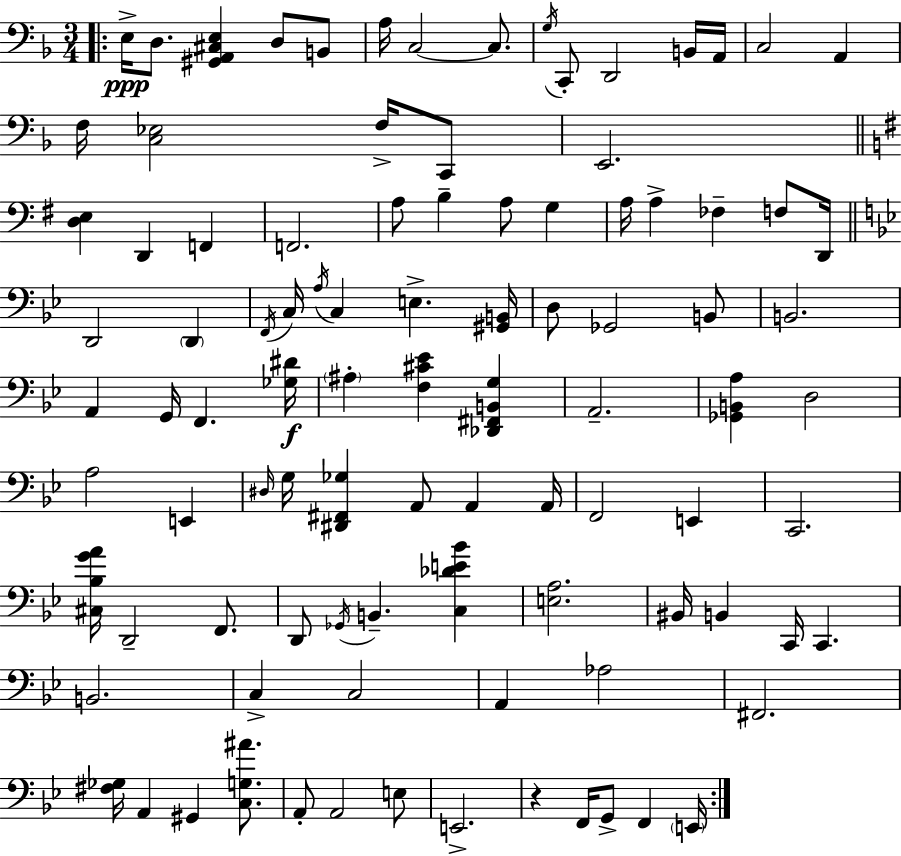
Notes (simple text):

E3/s D3/e. [G#2,A2,C#3,E3]/q D3/e B2/e A3/s C3/h C3/e. {G3/s} C2/e D2/h B2/s A2/s C3/h A2/q F3/s [C3,Eb3]/h F3/s C2/e E2/h. [D3,E3]/q D2/q F2/q F2/h. A3/e B3/q A3/e G3/q A3/s A3/q Fb3/q F3/e D2/s D2/h D2/q {F2/s} C3/s {A3/s} C3/q E3/q. [G#2,B2]/s D3/e Gb2/h B2/e B2/h. A2/q G2/s F2/q. [Gb3,D#4]/s A#3/q [F3,C#4,Eb4]/q [Db2,F#2,B2,G3]/q A2/h. [Gb2,B2,A3]/q D3/h A3/h E2/q {D#3/s} G3/s [D#2,F#2,Gb3]/q A2/e A2/q A2/s F2/h E2/q C2/h. [C#3,Bb3,G4,A4]/s D2/h F2/e. D2/e {Gb2/s} B2/q. [C3,Db4,E4,Bb4]/q [E3,A3]/h. B#2/s B2/q C2/s C2/q. B2/h. C3/q C3/h A2/q Ab3/h F#2/h. [F#3,Gb3]/s A2/q G#2/q [C3,G3,A#4]/e. A2/e A2/h E3/e E2/h. R/q F2/s G2/e F2/q E2/s